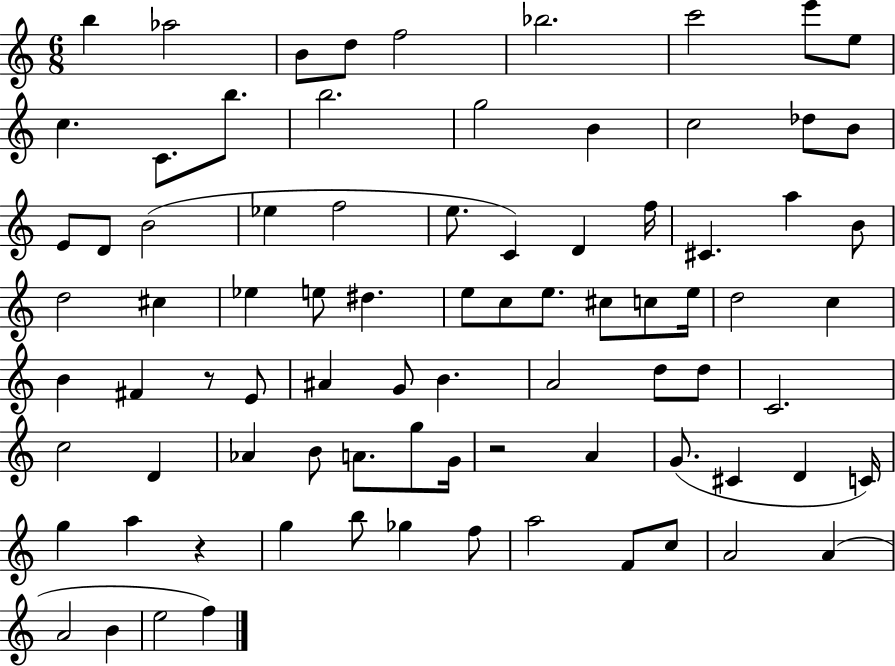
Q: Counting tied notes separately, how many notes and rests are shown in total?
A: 83